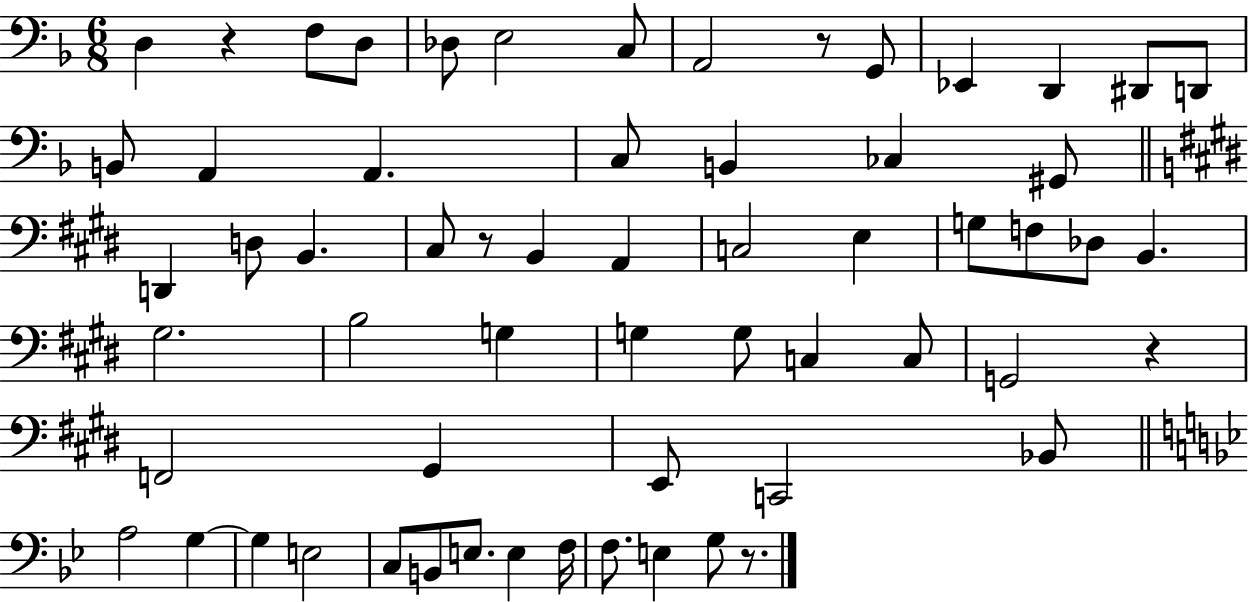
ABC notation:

X:1
T:
M:6/8
L:1/8
K:F clef=bass
D,2 z2 F, D, | _D, E,4 C, | A,,4 z G,, | _E,,2 D,,2 ^D,, =D,, |
=B,, A,,2 A,,3 | C, =B,,2 _C,2 ^G,, ||
K:E clef=bass
=D,,2 =D, B,,3 | C, z B,,2 A,,2 | =C,4 E,2 | =G, =F, _D, B,,3 |
G,6 | B,4 =G,2 | =G,2 =G, =C,2 =C, | =G,,4 z2 |
=F,,4 G,,2 | E,, =C,,4 _B,, ||
K:Gm clef=bass
A,4 G,2- | G,2 =E,4 | C, =B,, =E,3/2 =E,2 F,/2 | F,3/2 =E,2 G, z3/2 |]